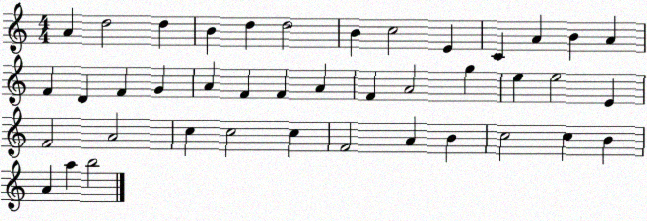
X:1
T:
M:4/4
L:1/8
K:C
A2 d4 d2 | B2 d2 d4 | B2 c4 E2 | C2 A2 B2 A2 |
F2 D2 F2 G2 | A2 F2 F2 A2 | F2 A4 g2 | e2 e4 E2 |
F4 A4 | c2 c4 c2 | F4 A2 B2 | c4 c2 B2 |
A2 a2 b4 |]